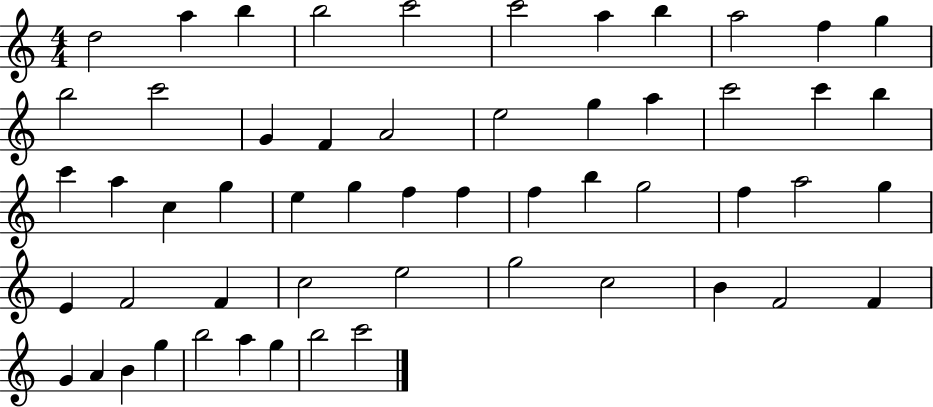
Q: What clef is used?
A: treble